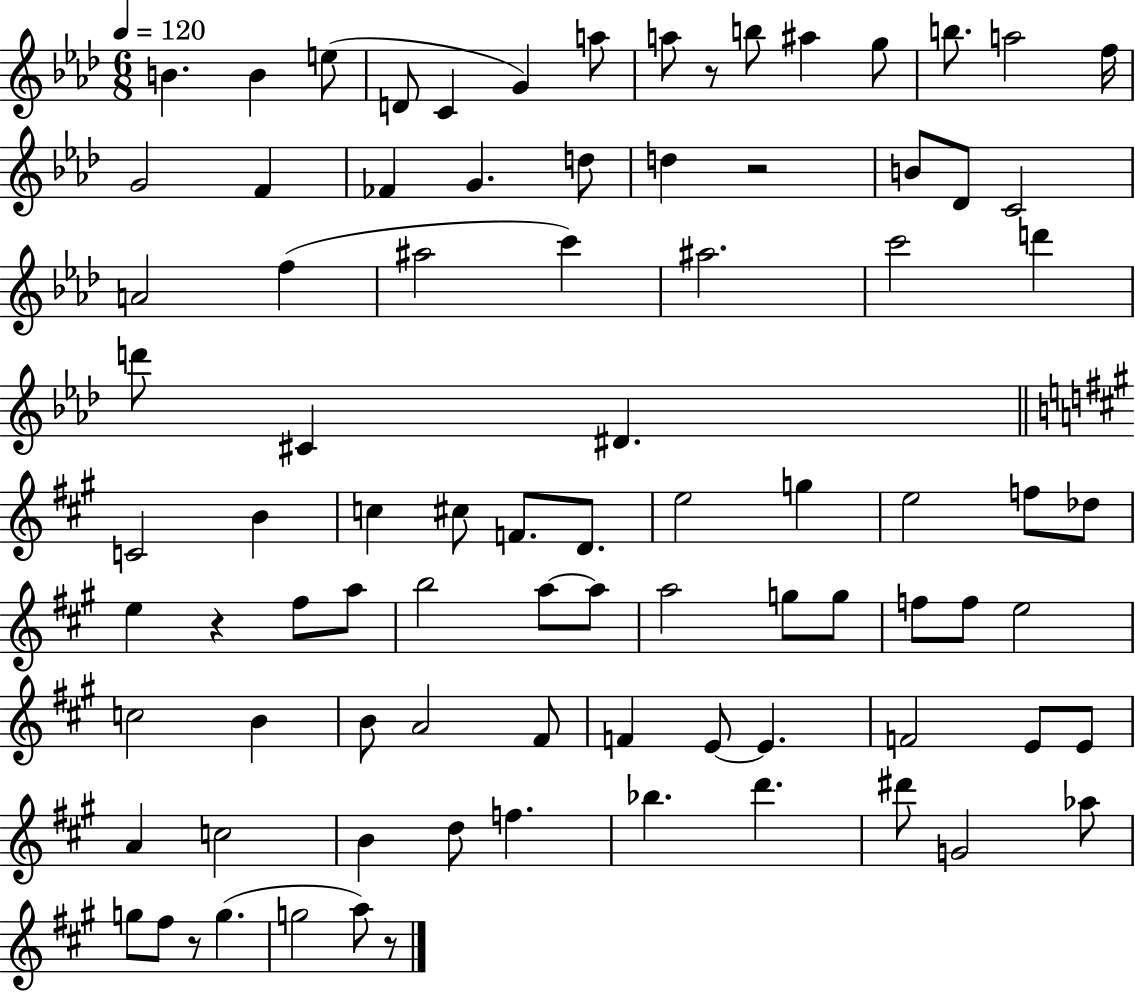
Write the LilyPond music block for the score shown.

{
  \clef treble
  \numericTimeSignature
  \time 6/8
  \key aes \major
  \tempo 4 = 120
  b'4. b'4 e''8( | d'8 c'4 g'4) a''8 | a''8 r8 b''8 ais''4 g''8 | b''8. a''2 f''16 | \break g'2 f'4 | fes'4 g'4. d''8 | d''4 r2 | b'8 des'8 c'2 | \break a'2 f''4( | ais''2 c'''4) | ais''2. | c'''2 d'''4 | \break d'''8 cis'4 dis'4. | \bar "||" \break \key a \major c'2 b'4 | c''4 cis''8 f'8. d'8. | e''2 g''4 | e''2 f''8 des''8 | \break e''4 r4 fis''8 a''8 | b''2 a''8~ a''8 | a''2 g''8 g''8 | f''8 f''8 e''2 | \break c''2 b'4 | b'8 a'2 fis'8 | f'4 e'8~ e'4. | f'2 e'8 e'8 | \break a'4 c''2 | b'4 d''8 f''4. | bes''4. d'''4. | dis'''8 g'2 aes''8 | \break g''8 fis''8 r8 g''4.( | g''2 a''8) r8 | \bar "|."
}